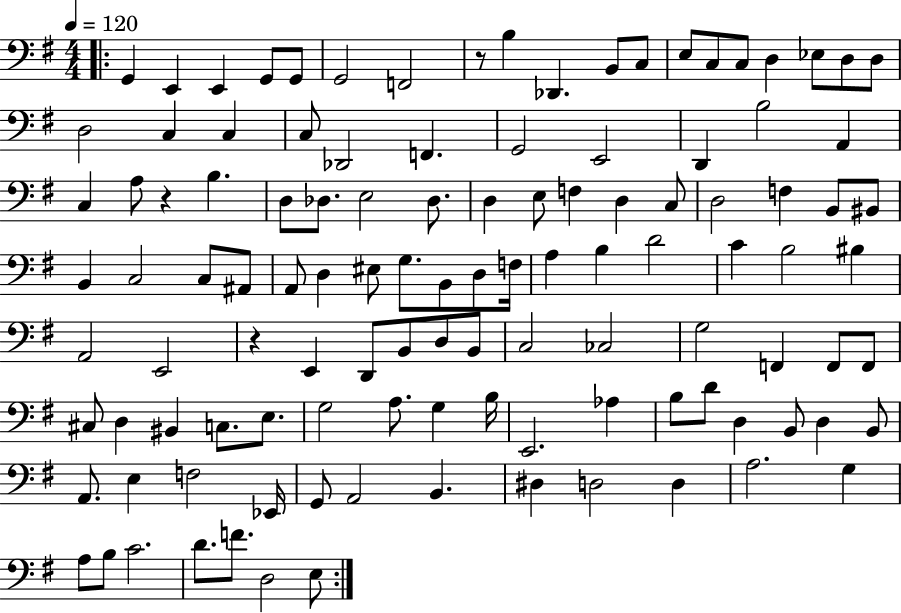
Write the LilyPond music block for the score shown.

{
  \clef bass
  \numericTimeSignature
  \time 4/4
  \key g \major
  \tempo 4 = 120
  \repeat volta 2 { \bar ".|:" g,4 e,4 e,4 g,8 g,8 | g,2 f,2 | r8 b4 des,4. b,8 c8 | e8 c8 c8 d4 ees8 d8 d8 | \break d2 c4 c4 | c8 des,2 f,4. | g,2 e,2 | d,4 b2 a,4 | \break c4 a8 r4 b4. | d8 des8. e2 des8. | d4 e8 f4 d4 c8 | d2 f4 b,8 bis,8 | \break b,4 c2 c8 ais,8 | a,8 d4 eis8 g8. b,8 d8 f16 | a4 b4 d'2 | c'4 b2 bis4 | \break a,2 e,2 | r4 e,4 d,8 b,8 d8 b,8 | c2 ces2 | g2 f,4 f,8 f,8 | \break cis8 d4 bis,4 c8. e8. | g2 a8. g4 b16 | e,2. aes4 | b8 d'8 d4 b,8 d4 b,8 | \break a,8. e4 f2 ees,16 | g,8 a,2 b,4. | dis4 d2 d4 | a2. g4 | \break a8 b8 c'2. | d'8. f'8. d2 e8 | }
}